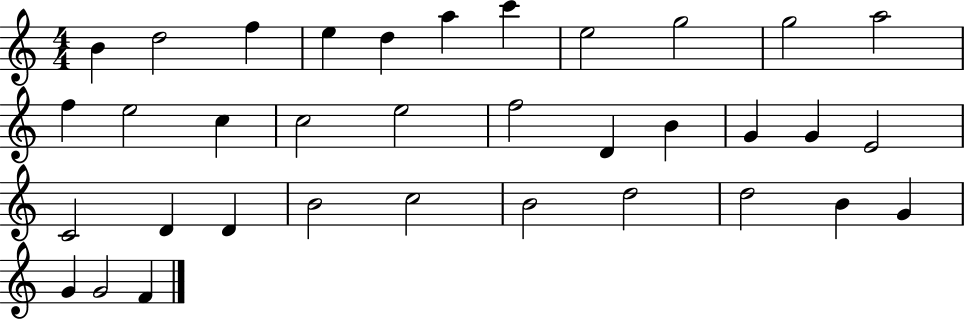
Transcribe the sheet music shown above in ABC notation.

X:1
T:
M:4/4
L:1/8
K:C
B2 d4 f2 | e2 d2 a2 c'2 | e4 g4 | g4 a4 |
f2 e4 c2 | c4 e4 | f4 D2 B2 | G2 G2 E4 |
C4 D2 D2 | B4 c4 | B4 d4 | d4 B2 G2 |
G2 G4 F2 |]